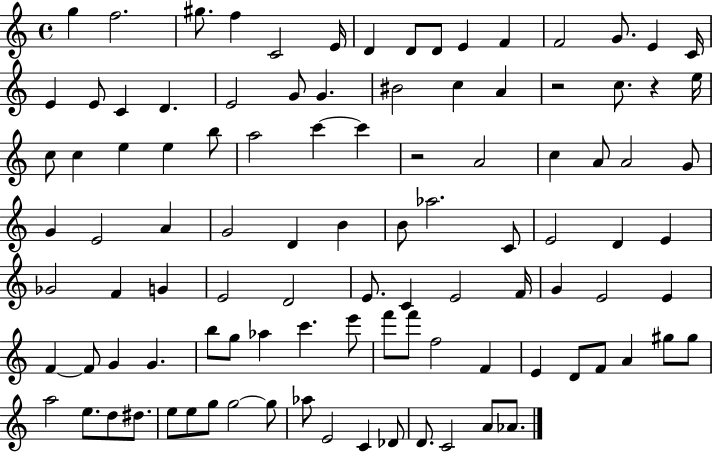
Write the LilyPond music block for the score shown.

{
  \clef treble
  \time 4/4
  \defaultTimeSignature
  \key c \major
  g''4 f''2. | gis''8. f''4 c'2 e'16 | d'4 d'8 d'8 e'4 f'4 | f'2 g'8. e'4 c'16 | \break e'4 e'8 c'4 d'4. | e'2 g'8 g'4. | bis'2 c''4 a'4 | r2 c''8. r4 e''16 | \break c''8 c''4 e''4 e''4 b''8 | a''2 c'''4~ c'''4 | r2 a'2 | c''4 a'8 a'2 g'8 | \break g'4 e'2 a'4 | g'2 d'4 b'4 | b'8 aes''2. c'8 | e'2 d'4 e'4 | \break ges'2 f'4 g'4 | e'2 d'2 | e'8. c'4 e'2 f'16 | g'4 e'2 e'4 | \break f'4~ f'8 g'4 g'4. | b''8 g''8 aes''4 c'''4. e'''8 | f'''8 f'''8 f''2 f'4 | e'4 d'8 f'8 a'4 gis''8 gis''8 | \break a''2 e''8. d''8 dis''8. | e''8 e''8 g''8 g''2~ g''8 | aes''8 e'2 c'4 des'8 | d'8. c'2 a'8 aes'8. | \break \bar "|."
}